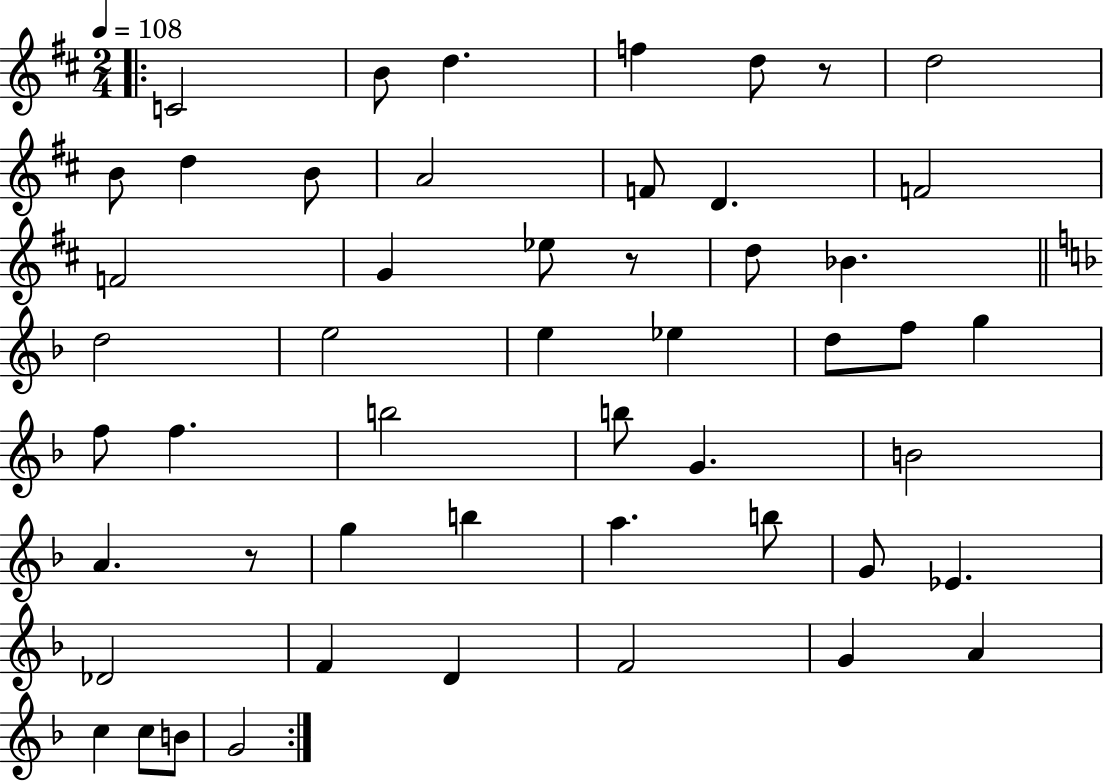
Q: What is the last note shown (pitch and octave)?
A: G4